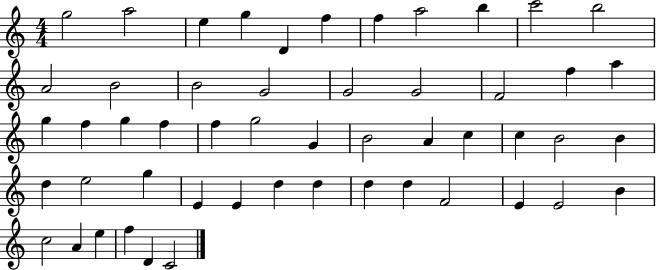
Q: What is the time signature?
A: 4/4